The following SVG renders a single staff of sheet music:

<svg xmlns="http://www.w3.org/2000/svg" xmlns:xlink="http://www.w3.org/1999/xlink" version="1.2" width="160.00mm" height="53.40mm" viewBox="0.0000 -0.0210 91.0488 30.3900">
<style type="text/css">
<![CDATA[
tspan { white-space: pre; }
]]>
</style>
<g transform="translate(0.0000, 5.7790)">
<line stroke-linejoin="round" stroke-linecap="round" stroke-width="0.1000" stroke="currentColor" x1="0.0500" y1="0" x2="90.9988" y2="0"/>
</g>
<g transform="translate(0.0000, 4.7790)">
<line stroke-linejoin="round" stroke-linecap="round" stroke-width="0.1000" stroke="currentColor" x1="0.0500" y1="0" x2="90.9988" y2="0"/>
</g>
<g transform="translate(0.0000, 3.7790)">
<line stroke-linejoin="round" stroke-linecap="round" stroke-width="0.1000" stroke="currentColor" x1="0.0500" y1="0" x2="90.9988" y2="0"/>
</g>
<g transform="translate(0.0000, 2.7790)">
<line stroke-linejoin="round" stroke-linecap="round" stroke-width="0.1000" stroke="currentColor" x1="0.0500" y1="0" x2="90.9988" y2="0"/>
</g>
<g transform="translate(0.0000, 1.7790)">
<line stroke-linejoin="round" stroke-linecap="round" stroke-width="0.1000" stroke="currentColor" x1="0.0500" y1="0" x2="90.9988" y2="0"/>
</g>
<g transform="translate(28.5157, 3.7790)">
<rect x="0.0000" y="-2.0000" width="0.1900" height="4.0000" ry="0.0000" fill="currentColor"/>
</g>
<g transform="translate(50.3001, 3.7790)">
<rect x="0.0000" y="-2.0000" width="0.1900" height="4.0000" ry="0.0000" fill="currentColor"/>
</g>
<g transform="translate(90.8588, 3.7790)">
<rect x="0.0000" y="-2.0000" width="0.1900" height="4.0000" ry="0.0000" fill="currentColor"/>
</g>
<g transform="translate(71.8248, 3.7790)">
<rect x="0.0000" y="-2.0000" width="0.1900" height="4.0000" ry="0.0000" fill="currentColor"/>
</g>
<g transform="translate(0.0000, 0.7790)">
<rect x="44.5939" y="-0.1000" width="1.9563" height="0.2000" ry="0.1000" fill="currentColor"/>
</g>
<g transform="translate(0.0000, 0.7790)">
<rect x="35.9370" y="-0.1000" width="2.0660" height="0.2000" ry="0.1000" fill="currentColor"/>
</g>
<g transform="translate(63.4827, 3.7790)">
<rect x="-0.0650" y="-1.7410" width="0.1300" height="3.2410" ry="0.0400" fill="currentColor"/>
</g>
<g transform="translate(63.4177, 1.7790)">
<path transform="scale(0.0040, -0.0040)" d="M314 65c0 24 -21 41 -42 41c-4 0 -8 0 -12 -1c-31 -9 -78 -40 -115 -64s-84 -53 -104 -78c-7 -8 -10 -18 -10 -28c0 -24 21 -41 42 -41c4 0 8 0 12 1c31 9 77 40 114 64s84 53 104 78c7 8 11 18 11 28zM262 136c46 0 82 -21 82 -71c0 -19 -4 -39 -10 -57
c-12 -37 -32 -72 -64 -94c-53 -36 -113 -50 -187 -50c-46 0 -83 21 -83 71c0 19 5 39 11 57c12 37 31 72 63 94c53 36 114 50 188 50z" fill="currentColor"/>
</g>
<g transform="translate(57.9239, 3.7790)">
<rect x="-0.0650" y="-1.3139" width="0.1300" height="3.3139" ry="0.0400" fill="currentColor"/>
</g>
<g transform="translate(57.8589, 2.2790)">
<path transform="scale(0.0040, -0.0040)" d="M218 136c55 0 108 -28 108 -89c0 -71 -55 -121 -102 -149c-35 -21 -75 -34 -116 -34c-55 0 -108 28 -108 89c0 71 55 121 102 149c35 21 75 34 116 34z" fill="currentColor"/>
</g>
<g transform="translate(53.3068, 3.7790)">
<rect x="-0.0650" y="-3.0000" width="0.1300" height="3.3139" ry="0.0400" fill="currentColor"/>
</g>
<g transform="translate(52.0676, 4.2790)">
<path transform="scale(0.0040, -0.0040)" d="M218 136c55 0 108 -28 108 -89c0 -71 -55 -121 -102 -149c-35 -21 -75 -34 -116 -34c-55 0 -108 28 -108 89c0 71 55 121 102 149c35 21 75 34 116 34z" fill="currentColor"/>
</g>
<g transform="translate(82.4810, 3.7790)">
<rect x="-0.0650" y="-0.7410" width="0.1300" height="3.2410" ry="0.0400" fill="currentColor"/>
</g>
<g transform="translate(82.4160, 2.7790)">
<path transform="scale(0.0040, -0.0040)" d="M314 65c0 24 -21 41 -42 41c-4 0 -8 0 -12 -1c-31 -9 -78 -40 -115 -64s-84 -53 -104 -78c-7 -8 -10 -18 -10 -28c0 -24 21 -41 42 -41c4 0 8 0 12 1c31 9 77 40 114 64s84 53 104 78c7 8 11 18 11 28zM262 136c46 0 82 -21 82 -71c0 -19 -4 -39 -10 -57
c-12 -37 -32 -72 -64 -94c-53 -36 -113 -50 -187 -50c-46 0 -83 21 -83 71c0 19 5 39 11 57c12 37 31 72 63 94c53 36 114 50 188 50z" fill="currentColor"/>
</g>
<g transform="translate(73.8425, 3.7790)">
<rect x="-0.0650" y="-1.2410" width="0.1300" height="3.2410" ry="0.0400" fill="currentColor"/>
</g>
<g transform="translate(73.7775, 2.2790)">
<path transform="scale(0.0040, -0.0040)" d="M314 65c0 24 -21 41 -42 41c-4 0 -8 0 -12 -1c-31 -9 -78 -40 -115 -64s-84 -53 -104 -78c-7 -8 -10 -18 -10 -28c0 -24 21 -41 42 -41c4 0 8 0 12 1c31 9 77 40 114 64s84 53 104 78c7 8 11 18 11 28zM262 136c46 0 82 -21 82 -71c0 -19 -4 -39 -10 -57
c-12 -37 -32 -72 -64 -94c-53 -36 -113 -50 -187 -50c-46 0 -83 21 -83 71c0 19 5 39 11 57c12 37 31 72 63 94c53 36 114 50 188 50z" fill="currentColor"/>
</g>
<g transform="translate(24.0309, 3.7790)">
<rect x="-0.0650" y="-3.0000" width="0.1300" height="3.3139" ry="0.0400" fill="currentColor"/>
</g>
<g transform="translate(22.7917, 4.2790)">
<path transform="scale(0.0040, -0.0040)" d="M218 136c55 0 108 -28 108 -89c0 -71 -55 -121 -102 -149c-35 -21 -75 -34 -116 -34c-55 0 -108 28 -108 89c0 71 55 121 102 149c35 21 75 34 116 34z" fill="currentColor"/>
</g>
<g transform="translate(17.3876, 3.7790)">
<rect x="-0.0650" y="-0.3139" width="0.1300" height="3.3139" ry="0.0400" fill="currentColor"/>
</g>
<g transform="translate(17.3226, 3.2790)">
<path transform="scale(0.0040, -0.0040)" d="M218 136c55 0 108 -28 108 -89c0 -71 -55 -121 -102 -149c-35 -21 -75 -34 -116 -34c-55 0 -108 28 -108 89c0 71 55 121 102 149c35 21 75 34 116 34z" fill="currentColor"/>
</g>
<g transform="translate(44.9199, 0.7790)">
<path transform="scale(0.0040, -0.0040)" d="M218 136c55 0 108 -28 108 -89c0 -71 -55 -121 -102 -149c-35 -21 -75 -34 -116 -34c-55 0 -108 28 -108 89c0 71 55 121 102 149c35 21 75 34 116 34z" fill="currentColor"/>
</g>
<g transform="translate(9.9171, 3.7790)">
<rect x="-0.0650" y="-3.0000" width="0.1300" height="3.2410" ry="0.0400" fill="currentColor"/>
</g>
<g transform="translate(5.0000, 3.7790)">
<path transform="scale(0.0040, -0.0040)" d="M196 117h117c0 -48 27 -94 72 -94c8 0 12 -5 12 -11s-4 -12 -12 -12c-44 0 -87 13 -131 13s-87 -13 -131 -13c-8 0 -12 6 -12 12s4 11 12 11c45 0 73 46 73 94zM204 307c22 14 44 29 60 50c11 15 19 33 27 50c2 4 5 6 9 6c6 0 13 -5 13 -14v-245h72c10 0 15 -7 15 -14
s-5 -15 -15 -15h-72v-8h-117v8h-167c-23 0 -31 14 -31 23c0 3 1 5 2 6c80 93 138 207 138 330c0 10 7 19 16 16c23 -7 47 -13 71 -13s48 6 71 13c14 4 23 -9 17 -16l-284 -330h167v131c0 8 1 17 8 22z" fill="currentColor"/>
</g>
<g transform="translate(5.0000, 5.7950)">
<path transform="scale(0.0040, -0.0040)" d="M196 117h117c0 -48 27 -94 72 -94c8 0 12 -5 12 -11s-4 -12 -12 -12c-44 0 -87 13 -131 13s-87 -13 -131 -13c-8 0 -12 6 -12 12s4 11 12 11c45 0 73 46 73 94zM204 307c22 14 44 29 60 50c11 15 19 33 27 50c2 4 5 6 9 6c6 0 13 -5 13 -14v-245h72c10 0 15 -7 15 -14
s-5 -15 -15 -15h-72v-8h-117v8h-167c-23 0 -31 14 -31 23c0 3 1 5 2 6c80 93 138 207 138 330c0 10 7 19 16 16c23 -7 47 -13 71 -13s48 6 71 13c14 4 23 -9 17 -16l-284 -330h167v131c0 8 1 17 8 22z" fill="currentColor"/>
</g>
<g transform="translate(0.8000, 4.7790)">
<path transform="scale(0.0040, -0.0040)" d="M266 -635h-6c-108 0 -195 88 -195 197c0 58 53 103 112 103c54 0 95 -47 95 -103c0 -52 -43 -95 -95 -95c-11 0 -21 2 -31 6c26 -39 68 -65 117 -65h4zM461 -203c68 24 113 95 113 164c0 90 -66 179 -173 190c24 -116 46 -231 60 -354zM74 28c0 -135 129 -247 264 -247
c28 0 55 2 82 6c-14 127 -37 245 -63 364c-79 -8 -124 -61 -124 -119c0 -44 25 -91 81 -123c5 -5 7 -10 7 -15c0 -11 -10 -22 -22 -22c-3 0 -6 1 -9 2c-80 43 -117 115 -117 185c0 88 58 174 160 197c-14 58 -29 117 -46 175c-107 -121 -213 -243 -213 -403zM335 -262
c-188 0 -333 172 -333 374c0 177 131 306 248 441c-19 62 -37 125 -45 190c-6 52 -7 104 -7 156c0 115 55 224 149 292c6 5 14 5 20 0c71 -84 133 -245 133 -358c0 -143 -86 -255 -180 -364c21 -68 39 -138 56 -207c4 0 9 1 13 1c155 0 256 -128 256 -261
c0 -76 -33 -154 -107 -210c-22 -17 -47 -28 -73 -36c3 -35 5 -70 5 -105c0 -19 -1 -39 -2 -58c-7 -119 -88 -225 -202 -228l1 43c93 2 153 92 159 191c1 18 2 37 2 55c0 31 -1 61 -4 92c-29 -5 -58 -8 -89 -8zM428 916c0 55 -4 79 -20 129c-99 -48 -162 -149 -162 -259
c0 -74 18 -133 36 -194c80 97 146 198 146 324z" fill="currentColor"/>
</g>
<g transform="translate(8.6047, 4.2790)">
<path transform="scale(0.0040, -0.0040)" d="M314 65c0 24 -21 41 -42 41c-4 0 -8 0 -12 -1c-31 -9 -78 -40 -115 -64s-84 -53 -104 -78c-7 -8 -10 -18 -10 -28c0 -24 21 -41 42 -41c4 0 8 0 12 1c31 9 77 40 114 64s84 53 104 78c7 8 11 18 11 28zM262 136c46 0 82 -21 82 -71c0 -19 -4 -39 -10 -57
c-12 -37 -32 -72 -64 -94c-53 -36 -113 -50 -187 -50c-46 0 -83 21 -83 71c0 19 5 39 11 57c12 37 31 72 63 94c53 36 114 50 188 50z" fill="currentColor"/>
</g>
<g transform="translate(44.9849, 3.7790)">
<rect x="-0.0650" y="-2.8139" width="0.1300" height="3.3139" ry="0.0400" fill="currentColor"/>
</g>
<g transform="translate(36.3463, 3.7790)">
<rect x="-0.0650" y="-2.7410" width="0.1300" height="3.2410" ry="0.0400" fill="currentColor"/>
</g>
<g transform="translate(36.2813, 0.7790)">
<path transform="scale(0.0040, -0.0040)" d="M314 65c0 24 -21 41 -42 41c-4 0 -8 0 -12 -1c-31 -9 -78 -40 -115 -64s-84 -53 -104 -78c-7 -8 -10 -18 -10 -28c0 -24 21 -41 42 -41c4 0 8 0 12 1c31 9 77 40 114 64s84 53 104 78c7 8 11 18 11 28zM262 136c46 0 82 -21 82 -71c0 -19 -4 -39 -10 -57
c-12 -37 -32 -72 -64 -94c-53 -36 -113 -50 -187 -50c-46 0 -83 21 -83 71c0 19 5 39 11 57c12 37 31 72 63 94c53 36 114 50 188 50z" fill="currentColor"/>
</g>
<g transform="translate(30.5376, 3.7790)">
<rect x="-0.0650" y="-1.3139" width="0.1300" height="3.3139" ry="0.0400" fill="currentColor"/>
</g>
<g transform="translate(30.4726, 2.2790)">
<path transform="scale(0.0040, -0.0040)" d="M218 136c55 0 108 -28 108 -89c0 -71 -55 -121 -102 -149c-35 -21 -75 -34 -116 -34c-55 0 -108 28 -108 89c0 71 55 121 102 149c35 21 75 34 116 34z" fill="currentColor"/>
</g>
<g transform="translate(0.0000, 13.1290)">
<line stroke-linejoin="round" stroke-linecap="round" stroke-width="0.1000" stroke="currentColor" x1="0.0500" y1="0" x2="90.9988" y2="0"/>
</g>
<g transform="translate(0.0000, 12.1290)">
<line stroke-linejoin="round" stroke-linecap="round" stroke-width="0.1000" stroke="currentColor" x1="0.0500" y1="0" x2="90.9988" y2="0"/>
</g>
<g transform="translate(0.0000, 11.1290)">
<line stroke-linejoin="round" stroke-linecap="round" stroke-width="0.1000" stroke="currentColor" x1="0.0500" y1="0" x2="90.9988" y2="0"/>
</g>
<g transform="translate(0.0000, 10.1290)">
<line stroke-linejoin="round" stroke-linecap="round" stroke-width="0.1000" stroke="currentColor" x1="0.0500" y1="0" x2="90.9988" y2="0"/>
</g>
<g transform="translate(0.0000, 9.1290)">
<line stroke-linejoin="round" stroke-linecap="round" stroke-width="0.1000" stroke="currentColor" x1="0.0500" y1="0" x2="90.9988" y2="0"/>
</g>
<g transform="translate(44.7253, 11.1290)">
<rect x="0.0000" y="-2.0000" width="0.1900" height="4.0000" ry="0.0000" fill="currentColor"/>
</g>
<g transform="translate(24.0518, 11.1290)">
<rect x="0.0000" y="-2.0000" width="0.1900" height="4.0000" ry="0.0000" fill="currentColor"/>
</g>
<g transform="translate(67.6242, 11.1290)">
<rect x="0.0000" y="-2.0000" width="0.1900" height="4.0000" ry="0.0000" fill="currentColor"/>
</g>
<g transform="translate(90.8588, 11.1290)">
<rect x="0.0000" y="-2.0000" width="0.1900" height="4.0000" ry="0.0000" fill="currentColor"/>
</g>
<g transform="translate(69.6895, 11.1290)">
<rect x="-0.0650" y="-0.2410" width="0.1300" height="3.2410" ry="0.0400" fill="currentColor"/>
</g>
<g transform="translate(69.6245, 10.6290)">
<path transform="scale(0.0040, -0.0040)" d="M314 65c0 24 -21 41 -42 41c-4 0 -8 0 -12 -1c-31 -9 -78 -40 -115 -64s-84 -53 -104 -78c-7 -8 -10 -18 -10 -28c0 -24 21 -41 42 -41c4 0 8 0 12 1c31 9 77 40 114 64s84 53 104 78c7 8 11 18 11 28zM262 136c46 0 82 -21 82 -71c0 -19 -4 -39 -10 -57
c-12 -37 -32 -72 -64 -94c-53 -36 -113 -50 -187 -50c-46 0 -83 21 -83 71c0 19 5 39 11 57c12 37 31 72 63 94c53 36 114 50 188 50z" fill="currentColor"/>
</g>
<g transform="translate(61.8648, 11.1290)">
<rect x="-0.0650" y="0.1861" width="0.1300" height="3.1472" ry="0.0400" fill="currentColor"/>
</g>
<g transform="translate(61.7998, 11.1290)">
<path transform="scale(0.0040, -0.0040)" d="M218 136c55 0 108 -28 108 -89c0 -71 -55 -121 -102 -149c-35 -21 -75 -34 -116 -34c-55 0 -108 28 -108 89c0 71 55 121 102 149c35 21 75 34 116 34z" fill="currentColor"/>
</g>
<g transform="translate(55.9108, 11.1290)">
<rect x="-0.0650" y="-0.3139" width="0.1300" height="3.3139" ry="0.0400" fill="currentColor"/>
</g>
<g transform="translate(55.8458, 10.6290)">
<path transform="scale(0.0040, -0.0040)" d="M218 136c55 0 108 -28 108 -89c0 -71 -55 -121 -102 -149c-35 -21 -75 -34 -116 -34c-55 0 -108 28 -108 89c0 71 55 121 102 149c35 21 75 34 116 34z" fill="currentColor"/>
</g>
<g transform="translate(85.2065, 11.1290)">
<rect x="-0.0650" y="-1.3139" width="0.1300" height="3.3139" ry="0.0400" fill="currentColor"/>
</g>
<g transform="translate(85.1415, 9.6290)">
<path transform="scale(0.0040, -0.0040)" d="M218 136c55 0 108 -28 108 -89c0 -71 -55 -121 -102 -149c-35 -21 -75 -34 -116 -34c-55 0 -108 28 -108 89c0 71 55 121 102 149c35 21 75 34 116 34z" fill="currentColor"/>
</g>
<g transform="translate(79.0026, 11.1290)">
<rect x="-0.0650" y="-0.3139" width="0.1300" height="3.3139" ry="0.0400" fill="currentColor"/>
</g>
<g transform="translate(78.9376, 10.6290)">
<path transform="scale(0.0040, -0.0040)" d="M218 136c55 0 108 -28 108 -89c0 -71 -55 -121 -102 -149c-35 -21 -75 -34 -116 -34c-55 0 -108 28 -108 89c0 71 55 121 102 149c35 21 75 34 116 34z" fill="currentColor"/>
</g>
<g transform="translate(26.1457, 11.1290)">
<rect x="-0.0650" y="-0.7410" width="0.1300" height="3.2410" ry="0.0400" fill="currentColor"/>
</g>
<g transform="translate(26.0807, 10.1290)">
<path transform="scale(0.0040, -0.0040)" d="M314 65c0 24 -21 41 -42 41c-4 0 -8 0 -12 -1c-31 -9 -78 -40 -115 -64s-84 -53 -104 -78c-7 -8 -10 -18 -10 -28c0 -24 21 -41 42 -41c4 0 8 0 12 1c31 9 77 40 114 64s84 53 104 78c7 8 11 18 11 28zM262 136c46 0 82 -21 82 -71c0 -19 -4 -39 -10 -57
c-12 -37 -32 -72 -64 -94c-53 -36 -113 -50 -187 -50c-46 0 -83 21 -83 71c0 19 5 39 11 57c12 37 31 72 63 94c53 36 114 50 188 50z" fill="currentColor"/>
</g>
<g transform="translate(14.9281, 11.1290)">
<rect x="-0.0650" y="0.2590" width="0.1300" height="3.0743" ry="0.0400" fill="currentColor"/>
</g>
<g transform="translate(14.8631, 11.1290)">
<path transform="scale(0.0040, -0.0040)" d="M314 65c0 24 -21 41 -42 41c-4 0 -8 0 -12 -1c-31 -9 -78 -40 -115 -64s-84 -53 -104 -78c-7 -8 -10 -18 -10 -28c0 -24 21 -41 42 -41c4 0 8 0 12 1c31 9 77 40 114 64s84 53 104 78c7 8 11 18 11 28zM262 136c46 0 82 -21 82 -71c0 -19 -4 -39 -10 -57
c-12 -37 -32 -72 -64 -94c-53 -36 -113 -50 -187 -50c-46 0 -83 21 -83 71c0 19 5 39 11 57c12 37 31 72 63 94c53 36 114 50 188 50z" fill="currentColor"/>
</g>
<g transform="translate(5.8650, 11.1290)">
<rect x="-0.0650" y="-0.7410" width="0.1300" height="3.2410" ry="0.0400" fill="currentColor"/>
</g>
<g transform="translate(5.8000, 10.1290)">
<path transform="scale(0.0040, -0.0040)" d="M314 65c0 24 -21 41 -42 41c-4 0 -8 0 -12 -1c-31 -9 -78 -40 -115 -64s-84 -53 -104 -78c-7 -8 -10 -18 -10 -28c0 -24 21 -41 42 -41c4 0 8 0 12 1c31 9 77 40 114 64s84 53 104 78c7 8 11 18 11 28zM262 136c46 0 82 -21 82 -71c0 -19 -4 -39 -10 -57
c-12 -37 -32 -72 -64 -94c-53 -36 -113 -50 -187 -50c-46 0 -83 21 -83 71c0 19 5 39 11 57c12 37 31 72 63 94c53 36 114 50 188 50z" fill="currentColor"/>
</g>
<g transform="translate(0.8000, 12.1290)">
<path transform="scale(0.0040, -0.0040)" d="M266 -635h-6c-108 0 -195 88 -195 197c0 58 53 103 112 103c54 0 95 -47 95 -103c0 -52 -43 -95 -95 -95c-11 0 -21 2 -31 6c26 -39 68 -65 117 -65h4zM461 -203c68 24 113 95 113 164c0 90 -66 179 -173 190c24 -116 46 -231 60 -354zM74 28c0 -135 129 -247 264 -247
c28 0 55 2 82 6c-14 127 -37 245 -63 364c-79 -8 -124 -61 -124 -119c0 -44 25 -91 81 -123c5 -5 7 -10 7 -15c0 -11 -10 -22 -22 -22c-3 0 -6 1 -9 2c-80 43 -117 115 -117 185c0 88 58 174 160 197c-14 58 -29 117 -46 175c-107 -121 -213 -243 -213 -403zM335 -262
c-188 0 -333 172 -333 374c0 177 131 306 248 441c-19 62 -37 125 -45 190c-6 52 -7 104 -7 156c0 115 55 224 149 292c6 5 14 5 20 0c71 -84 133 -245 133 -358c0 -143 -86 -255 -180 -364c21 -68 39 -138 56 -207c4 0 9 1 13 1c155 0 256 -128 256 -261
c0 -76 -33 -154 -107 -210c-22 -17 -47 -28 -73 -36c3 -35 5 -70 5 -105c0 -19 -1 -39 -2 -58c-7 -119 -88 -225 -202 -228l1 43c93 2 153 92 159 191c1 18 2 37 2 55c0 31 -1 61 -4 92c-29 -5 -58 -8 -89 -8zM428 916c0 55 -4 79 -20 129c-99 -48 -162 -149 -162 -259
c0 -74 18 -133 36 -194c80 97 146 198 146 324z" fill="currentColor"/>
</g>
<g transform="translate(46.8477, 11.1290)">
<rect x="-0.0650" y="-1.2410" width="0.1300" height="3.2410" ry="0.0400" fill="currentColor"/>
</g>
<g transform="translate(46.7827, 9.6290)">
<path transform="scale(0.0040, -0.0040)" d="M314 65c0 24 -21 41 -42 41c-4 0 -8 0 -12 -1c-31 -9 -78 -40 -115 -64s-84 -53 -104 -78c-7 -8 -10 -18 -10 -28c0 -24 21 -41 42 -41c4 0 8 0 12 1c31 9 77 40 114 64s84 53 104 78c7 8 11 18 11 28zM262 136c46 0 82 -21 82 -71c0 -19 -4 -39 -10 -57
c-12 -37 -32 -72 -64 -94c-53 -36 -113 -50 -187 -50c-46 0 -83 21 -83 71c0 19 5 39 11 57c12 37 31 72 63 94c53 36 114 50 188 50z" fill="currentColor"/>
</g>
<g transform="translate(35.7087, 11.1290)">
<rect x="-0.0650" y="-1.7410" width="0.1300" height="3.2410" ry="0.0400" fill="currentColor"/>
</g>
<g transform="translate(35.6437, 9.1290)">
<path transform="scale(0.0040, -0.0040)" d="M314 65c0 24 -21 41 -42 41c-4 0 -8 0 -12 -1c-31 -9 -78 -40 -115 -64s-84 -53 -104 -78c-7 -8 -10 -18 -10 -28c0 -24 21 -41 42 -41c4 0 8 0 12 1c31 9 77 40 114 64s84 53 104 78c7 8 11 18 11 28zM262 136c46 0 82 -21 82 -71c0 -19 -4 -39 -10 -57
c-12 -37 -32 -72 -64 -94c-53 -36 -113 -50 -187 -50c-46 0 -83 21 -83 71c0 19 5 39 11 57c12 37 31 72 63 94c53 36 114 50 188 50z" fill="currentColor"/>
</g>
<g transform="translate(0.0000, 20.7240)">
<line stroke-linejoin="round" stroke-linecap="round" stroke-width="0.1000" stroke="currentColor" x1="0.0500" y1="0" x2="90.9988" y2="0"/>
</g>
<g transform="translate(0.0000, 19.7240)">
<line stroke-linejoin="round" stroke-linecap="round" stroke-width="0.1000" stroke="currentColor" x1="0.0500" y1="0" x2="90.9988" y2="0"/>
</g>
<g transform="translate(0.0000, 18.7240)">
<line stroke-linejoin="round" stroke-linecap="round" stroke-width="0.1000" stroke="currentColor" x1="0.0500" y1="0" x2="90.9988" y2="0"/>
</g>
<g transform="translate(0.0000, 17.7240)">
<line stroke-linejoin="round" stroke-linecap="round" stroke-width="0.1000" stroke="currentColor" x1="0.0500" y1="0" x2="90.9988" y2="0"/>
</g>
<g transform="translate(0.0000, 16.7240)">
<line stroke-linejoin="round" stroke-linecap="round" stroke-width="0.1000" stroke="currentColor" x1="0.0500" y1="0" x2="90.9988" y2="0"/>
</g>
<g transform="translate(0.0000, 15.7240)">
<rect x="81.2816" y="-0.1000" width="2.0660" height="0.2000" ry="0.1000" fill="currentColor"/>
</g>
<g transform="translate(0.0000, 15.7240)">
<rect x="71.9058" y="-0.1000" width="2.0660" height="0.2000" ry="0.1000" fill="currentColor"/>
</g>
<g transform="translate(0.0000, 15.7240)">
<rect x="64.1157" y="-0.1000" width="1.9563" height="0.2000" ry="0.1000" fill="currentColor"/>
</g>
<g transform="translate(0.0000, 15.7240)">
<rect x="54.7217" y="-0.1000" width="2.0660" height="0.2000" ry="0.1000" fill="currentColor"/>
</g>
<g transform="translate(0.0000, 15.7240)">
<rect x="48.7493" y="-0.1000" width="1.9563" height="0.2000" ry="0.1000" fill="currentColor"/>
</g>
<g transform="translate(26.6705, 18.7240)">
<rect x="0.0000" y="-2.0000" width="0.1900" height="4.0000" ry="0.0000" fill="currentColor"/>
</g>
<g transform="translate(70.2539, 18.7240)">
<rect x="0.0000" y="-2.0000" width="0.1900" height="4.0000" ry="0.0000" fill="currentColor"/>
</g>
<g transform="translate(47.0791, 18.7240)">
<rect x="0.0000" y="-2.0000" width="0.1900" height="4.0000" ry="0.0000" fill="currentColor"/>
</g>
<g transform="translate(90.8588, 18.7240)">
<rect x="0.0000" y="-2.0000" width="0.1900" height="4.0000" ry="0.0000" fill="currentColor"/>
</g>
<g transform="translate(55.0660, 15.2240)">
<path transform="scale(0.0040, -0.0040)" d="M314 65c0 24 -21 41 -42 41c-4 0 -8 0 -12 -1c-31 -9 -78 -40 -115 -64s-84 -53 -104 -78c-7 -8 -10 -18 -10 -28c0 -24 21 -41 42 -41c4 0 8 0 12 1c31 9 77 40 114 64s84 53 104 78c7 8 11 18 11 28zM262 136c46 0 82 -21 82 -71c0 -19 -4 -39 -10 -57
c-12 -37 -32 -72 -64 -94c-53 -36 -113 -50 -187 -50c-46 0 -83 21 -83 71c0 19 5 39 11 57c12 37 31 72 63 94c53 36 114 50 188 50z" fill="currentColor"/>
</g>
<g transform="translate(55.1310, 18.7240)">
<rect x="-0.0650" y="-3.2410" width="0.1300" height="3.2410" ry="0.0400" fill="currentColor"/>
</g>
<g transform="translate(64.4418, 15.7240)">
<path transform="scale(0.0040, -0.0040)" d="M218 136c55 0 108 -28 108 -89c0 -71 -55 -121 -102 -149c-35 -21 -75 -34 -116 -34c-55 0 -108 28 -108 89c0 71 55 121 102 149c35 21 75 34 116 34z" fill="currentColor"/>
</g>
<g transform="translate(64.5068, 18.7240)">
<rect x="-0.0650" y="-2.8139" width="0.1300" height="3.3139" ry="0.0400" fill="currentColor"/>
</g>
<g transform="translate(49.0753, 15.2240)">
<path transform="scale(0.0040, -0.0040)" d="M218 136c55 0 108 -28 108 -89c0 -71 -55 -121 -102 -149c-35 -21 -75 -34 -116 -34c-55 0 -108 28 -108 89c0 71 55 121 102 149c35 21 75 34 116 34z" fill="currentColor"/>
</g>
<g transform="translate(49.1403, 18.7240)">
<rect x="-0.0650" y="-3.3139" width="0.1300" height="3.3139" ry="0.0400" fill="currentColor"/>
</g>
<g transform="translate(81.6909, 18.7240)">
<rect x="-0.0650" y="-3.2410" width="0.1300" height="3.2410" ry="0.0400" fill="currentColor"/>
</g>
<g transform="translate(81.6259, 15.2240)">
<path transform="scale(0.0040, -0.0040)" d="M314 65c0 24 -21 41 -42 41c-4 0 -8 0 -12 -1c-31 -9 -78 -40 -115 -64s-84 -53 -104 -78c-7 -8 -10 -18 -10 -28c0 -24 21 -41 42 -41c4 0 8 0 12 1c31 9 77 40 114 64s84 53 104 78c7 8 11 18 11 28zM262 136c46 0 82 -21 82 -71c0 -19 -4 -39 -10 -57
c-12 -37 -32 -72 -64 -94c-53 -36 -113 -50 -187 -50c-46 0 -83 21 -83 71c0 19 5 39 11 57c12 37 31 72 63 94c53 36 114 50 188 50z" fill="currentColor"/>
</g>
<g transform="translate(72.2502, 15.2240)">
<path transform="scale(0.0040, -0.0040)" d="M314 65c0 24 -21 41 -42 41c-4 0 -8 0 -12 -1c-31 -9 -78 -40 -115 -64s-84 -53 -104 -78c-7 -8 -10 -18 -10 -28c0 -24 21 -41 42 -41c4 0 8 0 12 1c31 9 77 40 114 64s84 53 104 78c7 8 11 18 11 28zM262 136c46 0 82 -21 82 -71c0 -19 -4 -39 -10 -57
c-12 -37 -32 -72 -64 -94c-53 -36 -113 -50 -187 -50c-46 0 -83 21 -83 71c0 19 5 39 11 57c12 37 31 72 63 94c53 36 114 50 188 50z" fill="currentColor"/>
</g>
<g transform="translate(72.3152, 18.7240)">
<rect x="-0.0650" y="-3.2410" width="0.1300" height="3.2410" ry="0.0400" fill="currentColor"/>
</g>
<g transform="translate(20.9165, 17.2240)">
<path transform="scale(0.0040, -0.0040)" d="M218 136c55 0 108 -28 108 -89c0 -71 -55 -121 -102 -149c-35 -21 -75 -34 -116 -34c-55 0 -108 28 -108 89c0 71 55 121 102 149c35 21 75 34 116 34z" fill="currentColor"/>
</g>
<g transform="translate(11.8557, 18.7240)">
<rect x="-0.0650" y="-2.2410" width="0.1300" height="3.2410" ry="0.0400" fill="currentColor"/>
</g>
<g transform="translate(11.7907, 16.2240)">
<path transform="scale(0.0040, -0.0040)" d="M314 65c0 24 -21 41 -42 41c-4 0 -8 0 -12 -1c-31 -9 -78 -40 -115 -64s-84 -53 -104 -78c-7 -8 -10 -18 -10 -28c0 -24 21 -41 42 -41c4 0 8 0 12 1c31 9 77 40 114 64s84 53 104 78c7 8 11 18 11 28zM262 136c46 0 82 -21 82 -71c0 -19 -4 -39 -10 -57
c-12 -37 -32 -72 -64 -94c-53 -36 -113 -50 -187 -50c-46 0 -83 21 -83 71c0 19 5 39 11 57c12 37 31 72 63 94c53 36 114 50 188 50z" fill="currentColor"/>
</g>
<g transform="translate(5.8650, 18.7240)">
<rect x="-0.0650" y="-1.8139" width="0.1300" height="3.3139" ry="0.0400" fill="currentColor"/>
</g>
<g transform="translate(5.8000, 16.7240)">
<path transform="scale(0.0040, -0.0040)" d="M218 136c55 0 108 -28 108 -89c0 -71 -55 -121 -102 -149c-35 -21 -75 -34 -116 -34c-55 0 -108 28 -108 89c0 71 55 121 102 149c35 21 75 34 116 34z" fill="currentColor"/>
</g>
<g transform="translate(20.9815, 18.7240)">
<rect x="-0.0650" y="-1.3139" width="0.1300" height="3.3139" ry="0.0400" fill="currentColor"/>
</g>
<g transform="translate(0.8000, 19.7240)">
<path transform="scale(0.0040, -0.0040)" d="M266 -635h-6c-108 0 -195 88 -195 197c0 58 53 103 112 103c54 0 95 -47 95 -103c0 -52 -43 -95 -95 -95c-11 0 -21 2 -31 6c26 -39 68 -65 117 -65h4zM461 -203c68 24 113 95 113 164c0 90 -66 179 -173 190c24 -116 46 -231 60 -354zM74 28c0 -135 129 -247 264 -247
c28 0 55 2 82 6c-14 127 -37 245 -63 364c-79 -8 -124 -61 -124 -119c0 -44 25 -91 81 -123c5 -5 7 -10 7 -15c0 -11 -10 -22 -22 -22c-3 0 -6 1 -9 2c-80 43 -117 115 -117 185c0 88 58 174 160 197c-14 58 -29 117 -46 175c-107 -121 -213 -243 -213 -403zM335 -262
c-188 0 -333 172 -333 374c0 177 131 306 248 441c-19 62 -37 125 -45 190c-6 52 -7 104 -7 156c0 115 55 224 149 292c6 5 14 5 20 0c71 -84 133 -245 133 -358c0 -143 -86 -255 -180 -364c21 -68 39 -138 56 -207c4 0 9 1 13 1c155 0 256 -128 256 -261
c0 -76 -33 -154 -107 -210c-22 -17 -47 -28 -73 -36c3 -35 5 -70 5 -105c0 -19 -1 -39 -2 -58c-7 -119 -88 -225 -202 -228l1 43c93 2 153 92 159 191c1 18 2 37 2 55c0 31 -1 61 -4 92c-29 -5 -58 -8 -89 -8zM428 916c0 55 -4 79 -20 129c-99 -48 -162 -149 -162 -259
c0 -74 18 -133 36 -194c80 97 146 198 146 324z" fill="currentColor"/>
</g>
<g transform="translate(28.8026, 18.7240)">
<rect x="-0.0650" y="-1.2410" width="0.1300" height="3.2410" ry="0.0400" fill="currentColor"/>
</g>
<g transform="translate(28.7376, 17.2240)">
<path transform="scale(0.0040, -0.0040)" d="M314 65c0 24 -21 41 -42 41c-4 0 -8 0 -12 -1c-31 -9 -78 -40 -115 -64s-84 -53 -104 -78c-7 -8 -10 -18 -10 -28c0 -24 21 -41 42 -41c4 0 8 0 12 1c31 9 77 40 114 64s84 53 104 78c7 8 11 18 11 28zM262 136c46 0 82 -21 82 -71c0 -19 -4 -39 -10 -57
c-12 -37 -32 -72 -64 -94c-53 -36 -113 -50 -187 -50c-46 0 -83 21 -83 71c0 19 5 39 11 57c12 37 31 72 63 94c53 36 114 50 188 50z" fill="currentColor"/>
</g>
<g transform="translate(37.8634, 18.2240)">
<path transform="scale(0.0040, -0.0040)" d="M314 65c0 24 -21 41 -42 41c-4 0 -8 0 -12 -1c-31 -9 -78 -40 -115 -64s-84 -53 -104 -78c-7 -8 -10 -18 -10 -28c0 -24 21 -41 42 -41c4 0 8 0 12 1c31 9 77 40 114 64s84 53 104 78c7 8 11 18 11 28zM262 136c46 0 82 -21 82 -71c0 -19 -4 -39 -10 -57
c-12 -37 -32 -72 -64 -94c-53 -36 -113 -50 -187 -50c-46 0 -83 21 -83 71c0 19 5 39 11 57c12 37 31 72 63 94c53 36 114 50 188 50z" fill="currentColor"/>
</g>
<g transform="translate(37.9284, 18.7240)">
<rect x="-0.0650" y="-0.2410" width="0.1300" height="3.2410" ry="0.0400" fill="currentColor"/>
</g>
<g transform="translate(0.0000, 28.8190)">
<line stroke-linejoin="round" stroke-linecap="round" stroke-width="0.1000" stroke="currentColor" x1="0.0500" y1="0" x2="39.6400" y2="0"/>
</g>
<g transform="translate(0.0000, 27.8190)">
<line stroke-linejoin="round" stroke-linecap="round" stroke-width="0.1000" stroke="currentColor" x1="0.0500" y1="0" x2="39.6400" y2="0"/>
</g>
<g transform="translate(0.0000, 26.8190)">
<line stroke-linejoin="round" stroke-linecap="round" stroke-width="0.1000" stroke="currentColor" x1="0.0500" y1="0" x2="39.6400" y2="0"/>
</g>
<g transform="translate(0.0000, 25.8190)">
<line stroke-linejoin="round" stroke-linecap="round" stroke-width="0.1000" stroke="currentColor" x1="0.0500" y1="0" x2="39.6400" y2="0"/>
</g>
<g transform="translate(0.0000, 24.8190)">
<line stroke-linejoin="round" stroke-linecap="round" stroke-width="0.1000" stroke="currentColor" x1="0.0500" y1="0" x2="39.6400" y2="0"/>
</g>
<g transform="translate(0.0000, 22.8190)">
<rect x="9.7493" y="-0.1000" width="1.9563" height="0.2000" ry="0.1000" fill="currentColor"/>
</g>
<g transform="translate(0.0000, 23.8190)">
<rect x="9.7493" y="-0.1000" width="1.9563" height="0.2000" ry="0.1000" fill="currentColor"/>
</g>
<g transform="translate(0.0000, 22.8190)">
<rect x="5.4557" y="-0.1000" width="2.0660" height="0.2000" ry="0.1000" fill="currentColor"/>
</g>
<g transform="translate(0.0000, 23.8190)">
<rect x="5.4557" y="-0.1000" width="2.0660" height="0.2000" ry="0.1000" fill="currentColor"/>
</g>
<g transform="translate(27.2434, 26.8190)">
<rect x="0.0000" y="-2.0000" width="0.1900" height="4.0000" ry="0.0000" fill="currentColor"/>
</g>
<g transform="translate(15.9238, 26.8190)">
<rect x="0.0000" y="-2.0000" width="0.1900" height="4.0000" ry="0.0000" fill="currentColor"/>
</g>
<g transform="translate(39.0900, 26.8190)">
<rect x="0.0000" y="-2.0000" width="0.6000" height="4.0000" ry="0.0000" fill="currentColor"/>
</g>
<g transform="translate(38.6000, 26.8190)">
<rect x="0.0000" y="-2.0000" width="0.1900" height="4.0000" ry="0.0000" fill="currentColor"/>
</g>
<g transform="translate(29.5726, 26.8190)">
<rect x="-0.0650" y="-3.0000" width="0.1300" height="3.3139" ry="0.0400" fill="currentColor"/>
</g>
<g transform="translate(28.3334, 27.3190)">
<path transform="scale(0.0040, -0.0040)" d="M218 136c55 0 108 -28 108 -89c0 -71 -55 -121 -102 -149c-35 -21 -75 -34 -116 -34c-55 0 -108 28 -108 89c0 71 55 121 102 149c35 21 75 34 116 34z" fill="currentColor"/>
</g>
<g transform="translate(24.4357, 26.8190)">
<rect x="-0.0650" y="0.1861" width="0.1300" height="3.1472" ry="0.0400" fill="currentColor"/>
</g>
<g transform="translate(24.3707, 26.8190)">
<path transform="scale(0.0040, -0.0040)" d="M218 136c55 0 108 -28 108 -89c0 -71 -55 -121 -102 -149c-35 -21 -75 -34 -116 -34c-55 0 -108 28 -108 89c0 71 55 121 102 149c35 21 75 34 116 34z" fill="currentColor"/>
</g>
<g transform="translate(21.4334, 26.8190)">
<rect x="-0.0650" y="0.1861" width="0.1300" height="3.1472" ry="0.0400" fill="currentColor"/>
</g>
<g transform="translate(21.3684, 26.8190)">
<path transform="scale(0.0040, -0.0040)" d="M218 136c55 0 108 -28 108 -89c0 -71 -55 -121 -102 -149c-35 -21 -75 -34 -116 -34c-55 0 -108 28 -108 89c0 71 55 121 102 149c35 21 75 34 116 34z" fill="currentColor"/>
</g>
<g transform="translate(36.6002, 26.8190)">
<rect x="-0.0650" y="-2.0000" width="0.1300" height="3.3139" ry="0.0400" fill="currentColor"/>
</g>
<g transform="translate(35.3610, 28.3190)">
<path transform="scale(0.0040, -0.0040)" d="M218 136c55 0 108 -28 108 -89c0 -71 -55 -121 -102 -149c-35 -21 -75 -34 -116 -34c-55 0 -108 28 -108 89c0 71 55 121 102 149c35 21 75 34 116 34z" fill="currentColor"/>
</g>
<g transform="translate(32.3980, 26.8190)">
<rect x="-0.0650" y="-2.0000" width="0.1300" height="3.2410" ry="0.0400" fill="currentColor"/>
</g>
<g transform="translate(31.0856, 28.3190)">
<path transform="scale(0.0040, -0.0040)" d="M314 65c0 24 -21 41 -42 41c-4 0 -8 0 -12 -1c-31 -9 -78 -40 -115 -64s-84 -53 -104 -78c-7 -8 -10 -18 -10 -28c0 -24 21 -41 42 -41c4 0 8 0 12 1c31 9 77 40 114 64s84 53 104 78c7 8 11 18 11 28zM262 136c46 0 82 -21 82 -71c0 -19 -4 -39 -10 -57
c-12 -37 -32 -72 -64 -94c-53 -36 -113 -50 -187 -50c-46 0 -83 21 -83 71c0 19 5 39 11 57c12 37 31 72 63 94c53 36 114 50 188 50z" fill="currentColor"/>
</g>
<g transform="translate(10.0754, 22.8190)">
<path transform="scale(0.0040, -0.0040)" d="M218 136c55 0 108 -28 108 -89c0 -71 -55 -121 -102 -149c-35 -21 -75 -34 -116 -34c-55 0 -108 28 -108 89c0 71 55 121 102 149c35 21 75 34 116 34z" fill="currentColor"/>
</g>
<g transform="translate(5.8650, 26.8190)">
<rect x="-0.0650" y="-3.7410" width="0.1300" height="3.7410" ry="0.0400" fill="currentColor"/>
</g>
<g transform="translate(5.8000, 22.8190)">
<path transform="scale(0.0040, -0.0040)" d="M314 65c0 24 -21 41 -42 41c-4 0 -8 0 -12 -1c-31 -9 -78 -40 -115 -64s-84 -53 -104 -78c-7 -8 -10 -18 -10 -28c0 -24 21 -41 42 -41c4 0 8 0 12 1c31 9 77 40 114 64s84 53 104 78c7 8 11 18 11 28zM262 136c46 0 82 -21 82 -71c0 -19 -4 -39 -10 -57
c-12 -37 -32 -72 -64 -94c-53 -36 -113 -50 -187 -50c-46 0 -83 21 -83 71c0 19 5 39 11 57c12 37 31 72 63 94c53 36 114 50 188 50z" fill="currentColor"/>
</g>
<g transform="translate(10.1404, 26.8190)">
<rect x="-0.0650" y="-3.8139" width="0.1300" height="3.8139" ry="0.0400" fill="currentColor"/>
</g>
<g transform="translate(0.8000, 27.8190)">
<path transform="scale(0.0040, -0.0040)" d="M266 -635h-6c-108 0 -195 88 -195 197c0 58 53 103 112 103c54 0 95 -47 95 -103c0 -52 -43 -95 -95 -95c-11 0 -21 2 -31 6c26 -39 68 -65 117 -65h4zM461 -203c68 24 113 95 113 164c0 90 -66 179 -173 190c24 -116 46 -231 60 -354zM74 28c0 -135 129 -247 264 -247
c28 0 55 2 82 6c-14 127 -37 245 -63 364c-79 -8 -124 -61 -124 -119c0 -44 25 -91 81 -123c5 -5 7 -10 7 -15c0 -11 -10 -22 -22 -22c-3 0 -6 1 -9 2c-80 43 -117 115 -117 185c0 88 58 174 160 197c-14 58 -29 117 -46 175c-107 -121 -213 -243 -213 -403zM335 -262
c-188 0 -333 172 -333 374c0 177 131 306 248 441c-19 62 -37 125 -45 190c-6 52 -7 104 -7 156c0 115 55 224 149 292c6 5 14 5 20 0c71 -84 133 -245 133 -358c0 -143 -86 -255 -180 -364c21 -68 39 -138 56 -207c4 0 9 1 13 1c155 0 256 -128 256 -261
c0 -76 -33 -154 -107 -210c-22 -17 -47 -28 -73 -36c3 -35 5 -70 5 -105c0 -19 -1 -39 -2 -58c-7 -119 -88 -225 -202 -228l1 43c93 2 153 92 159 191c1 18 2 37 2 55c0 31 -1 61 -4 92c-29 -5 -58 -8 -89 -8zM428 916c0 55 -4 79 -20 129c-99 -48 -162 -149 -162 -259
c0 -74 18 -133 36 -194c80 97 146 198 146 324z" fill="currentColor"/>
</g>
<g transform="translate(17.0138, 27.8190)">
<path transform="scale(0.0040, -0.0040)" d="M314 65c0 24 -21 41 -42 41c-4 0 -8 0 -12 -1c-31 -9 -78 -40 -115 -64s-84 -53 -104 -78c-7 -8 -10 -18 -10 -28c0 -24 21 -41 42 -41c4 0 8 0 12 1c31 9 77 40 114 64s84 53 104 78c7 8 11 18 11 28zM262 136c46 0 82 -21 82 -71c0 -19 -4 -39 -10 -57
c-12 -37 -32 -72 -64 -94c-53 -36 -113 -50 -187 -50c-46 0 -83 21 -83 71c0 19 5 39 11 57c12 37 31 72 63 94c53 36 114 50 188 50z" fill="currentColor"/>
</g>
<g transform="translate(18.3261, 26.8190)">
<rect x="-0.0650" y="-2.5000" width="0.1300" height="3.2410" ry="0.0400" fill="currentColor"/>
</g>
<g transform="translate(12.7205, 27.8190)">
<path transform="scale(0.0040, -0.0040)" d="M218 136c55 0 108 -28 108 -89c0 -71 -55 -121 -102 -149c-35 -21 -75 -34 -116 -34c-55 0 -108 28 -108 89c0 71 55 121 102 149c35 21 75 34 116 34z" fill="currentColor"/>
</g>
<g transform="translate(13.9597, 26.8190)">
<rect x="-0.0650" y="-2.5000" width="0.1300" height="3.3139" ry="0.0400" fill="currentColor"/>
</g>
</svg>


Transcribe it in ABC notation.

X:1
T:
M:4/4
L:1/8
K:C
A4 c2 A2 | e2 a4 a2 | A2 e2 f4 | e4 d4 |
d4 B4 | d4 f4 | e4 c2 B2 | c4 c2 e2 |
f2 g4 e2 | e4 c4 | b2 b4 a2 | b4 b4 |
c'4 c'2 G2 | G4 B2 B2 | A2 F4 F2 |]